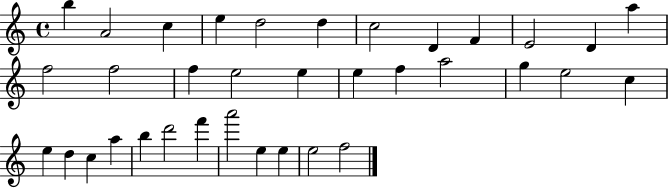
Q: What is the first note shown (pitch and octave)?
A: B5